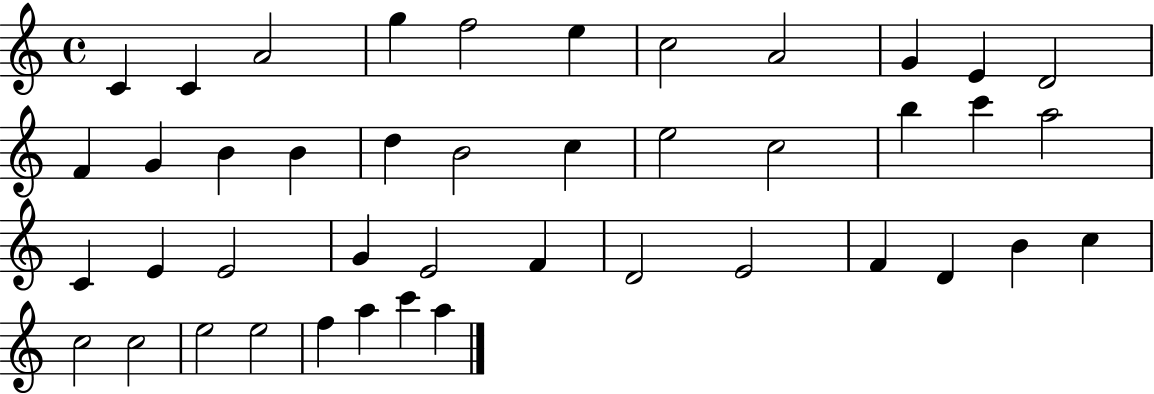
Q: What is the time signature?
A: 4/4